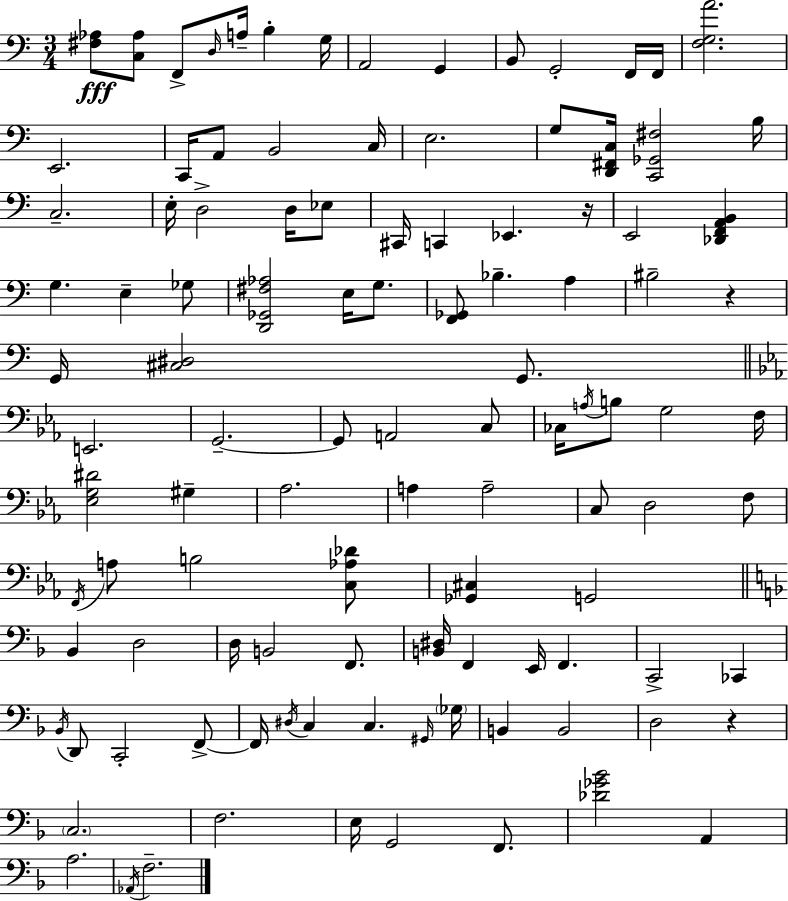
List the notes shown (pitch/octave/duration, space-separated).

[F#3,Ab3]/e [C3,Ab3]/e F2/e {D3/s} A3/s B3/q G3/s A2/h G2/q B2/e G2/h F2/s F2/s [F3,G3,A4]/h. E2/h. C2/s A2/e B2/h C3/s E3/h. G3/e [D2,F#2,C3]/s [C2,Gb2,F#3]/h B3/s C3/h. E3/s D3/h D3/s Eb3/e C#2/s C2/q Eb2/q. R/s E2/h [Db2,F2,A2,B2]/q G3/q. E3/q Gb3/e [D2,Gb2,F#3,Ab3]/h E3/s G3/e. [F2,Gb2]/e Bb3/q. A3/q B#3/h R/q G2/s [C#3,D#3]/h G2/e. E2/h. G2/h. G2/e A2/h C3/e Cb3/s {A3/s} B3/e G3/h F3/s [Eb3,G3,D#4]/h G#3/q Ab3/h. A3/q A3/h C3/e D3/h F3/e {F2/s} A3/e B3/h [C3,Ab3,Db4]/e [Gb2,C#3]/q G2/h Bb2/q D3/h D3/s B2/h F2/e. [B2,D#3]/s F2/q E2/s F2/q. C2/h Cb2/q {Bb2/s} D2/e C2/h F2/e F2/s {D#3/s} C3/q C3/q. {G#2/s} Gb3/s B2/q B2/h D3/h R/q C3/h. F3/h. E3/s G2/h F2/e. [Db4,Gb4,Bb4]/h A2/q A3/h. {Ab2/s} F3/h.